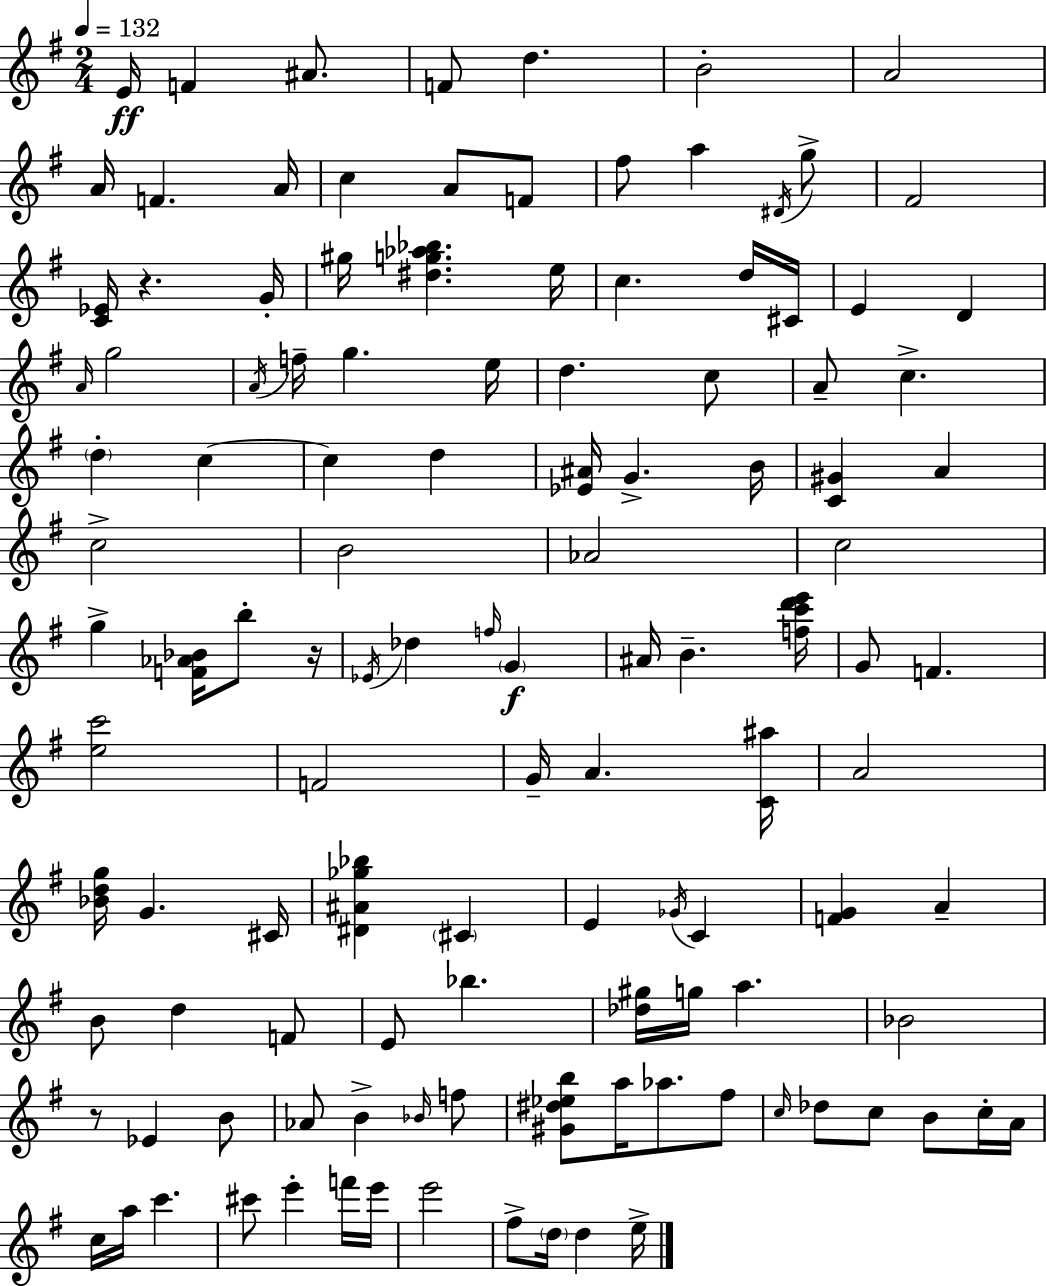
X:1
T:
M:2/4
L:1/8
Q:1/4=132
K:Em
!ff!E/2 =F2 ^A3/2 | =F d3 | .B4 | A4 |
A/2 =F3 A/2 | c2 A =F | f a2 {/^D/2} !accent!g | F4 |
[C_E]/2 z3 .G/2 | ^g/2 [^d=g_a_b]3 e/2 | c3 d/2 ^C/2 | E2 D2 |
{A/2} g4 | {/A/2} !tenuto!=f/2 g3 e/2 | d3 c | !tenuto!A !accent!c3 |
.d2 c2- | c2 d2 | [_E^A]/2 !accent!G3 B/2 | [C^G]2 A2 |
!accent!c4 | B4 | _A4 | c4 |
!accent!g2 [=F_A_B]/2 .=b z/2 | {/_E/2} _d2 {=f/2} !f!G2 | ^A/2 !tenuto!B3 [=fc'd'e']/2 | G =F3 |
[ec']4 | =F4 | !tenuto!G/2 A3 [C^a]/2 | A4 |
[_Bdg]/2 G3 ^C/2 | [^D^A_g_b]2 ^C2 | E2 {/_G/2} C2 | [=FG]2 !tenuto!A2 |
B d2 =F | E _b3 | [_d^g]/2 =g/2 a3 | _B4 |
z _E2 B | _A !accent!B2 {_B/2} =f | [^G^d_eb] a/2 _a3/2 f | {c/2} _d c B .c/2 A/2 |
c/2 a/2 c'3 | ^c' .e'2 =f'/2 e'/2 | e'4 | !accent!f d/2 d2 !accent!e/2 |]